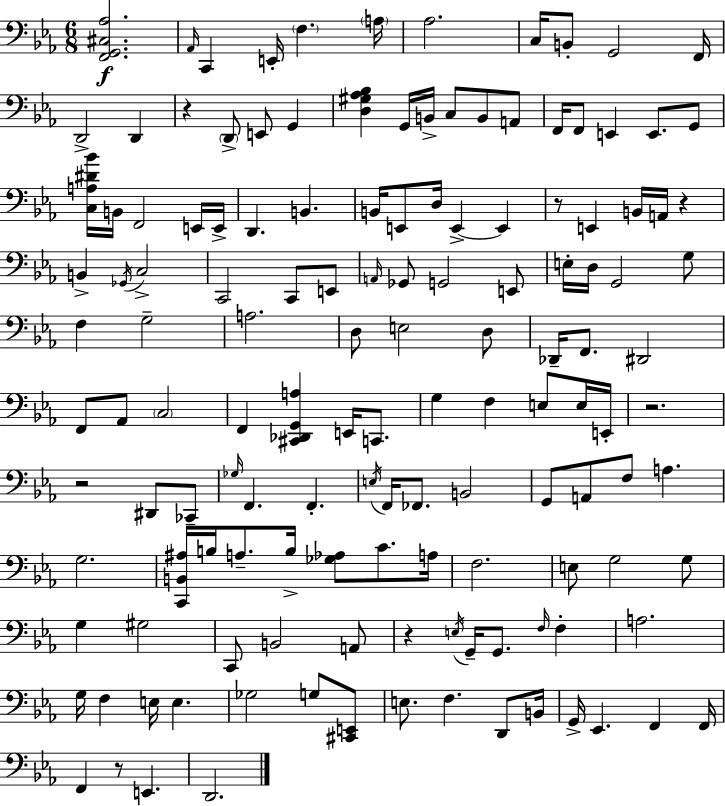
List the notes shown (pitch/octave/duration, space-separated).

[F2,G2,C#3,Ab3]/h. {Ab2/s} C2/q E2/s F3/q. A3/s Ab3/h. C3/s B2/e G2/h F2/s D2/h D2/q R/q D2/e E2/e G2/q [D3,G#3,Ab3,Bb3]/q G2/s B2/s C3/e B2/e A2/e F2/s F2/e E2/q E2/e. G2/e [C3,A3,D#4,Bb4]/s B2/s F2/h E2/s E2/s D2/q. B2/q. B2/s E2/e D3/s E2/q E2/q R/e E2/q B2/s A2/s R/q B2/q {Gb2/s} C3/h C2/h C2/e E2/e {A2/s} Gb2/e G2/h E2/e E3/s D3/s G2/h G3/e F3/q G3/h A3/h. D3/e E3/h D3/e Db2/s F2/e. D#2/h F2/e Ab2/e C3/h F2/q [C#2,Db2,G2,A3]/q E2/s C2/e. G3/q F3/q E3/e E3/s E2/s R/h. R/h D#2/e Cb2/e {Gb3/s} F2/q. F2/q. {E3/s} F2/s Fb2/e. B2/h G2/e A2/e F3/e A3/q. G3/h. [C2,B2,A#3]/s B3/s A3/e. B3/s [Gb3,Ab3]/e C4/e. A3/s F3/h. E3/e G3/h G3/e G3/q G#3/h C2/e B2/h A2/e R/q {E3/s} G2/s G2/e. {F3/s} F3/q A3/h. G3/s F3/q E3/s E3/q. Gb3/h G3/e [C#2,E2]/e E3/e. F3/q. D2/e B2/s G2/s Eb2/q. F2/q F2/s F2/q R/e E2/q. D2/h.